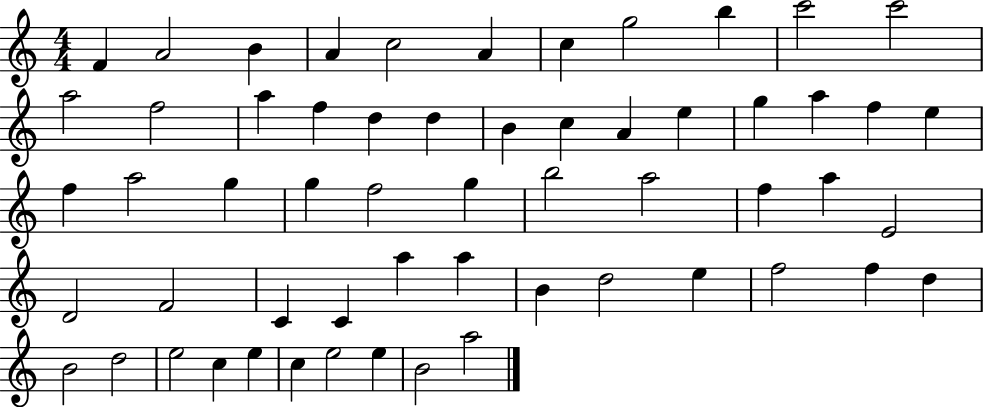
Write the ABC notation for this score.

X:1
T:
M:4/4
L:1/8
K:C
F2 A4 B2 | A2 c4 A2 | c2 g4 b2 | c'4 c'4 |
a4 f4 | a2 f2 d2 d2 | B2 c2 A2 e2 | g2 a2 f2 e2 |
f2 a4 g2 | g2 f4 g2 | b4 a4 | f2 a2 E4 |
D4 F4 | C2 C2 a2 a2 | B2 d4 e2 | f4 f2 d2 |
B4 d4 | e4 c2 e2 | c2 e4 e2 | B4 a4 |]